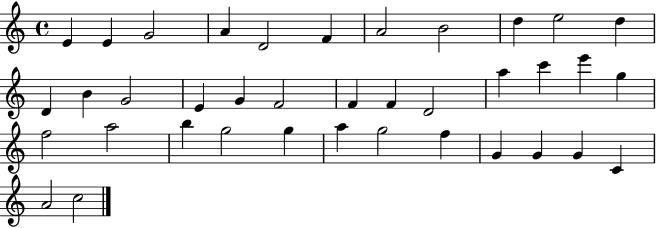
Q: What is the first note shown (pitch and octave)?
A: E4